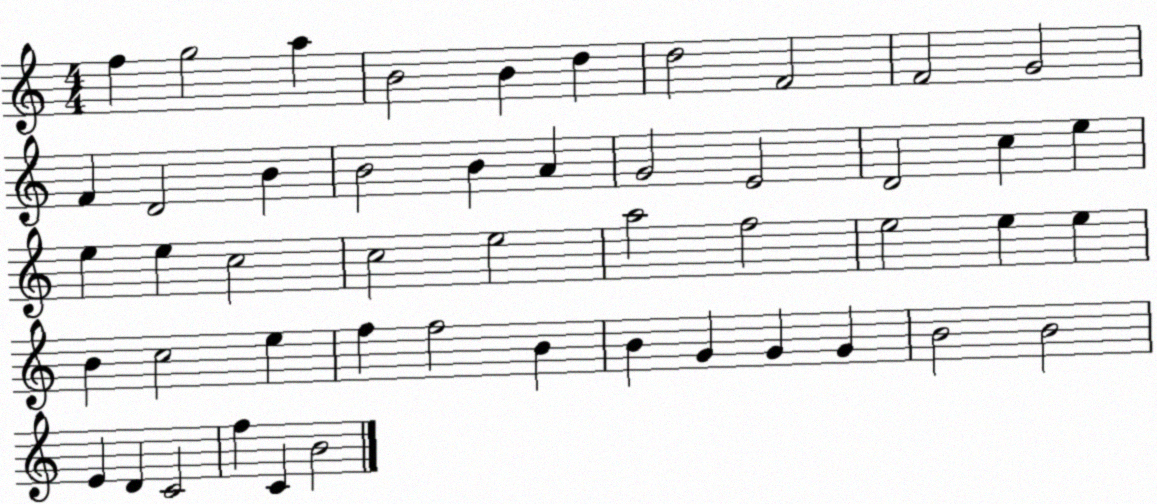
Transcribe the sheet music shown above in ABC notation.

X:1
T:
M:4/4
L:1/8
K:C
f2 g4 a2 | B4 B2 d2 | d4 F4 | F4 G4 |
F2 D4 B2 | B4 B2 A2 | G4 E4 | D4 c2 e2 |
e2 e2 c4 | c4 e4 | a4 f4 | e4 e2 e2 |
B2 c4 e2 | f2 f4 B2 | B2 G2 G2 G2 | B4 B4 |
E2 D2 C4 | f2 C2 B4 |]